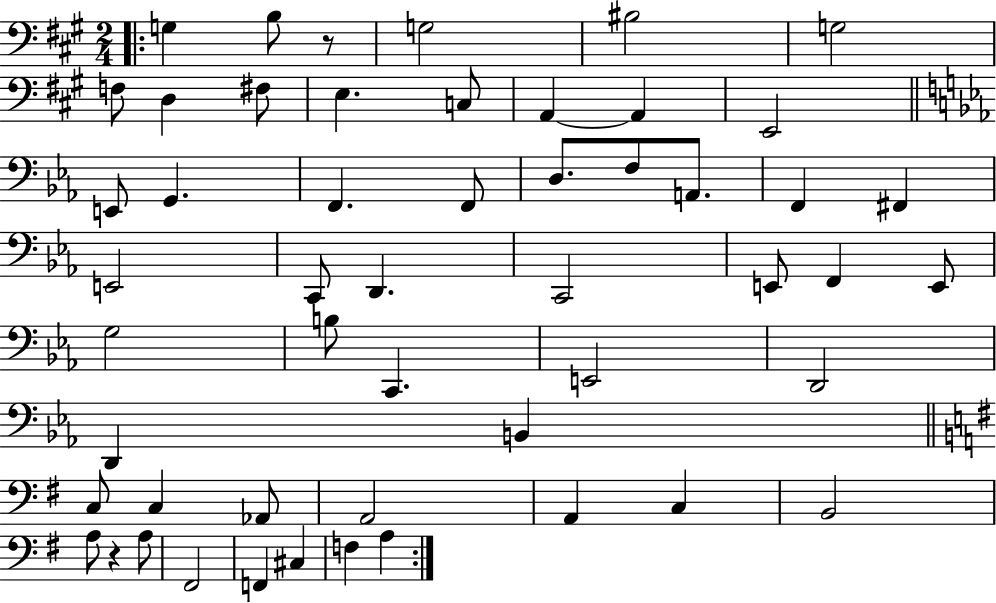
{
  \clef bass
  \numericTimeSignature
  \time 2/4
  \key a \major
  \repeat volta 2 { \bar ".|:" g4 b8 r8 | g2 | bis2 | g2 | \break f8 d4 fis8 | e4. c8 | a,4~ a,4 | e,2 | \break \bar "||" \break \key c \minor e,8 g,4. | f,4. f,8 | d8. f8 a,8. | f,4 fis,4 | \break e,2 | c,8 d,4. | c,2 | e,8 f,4 e,8 | \break g2 | b8 c,4. | e,2 | d,2 | \break d,4 b,4 | \bar "||" \break \key g \major c8 c4 aes,8 | a,2 | a,4 c4 | b,2 | \break a8 r4 a8 | fis,2 | f,4 cis4 | f4 a4 | \break }
}